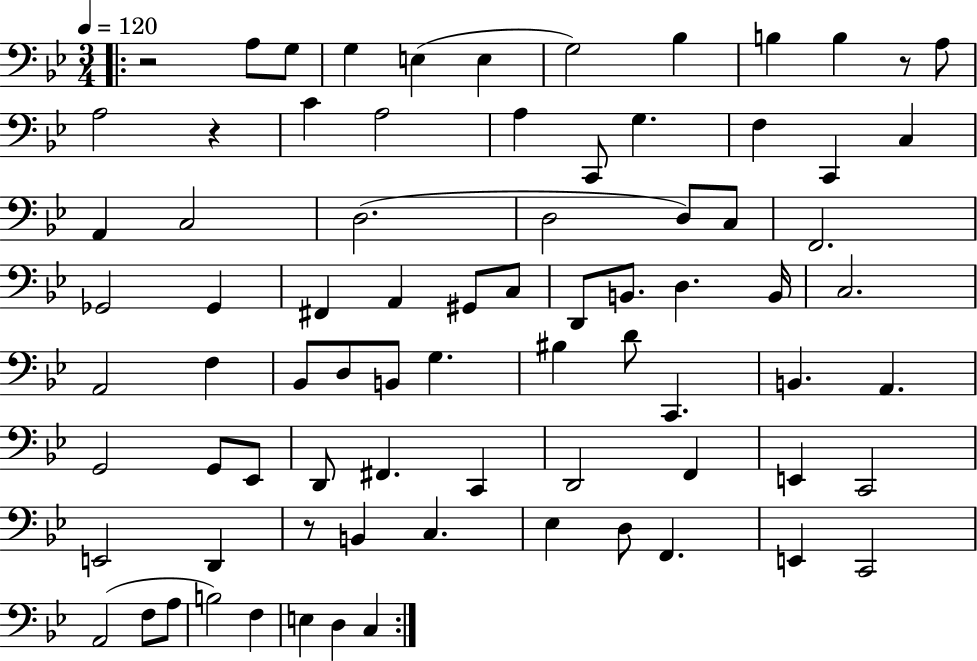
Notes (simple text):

R/h A3/e G3/e G3/q E3/q E3/q G3/h Bb3/q B3/q B3/q R/e A3/e A3/h R/q C4/q A3/h A3/q C2/e G3/q. F3/q C2/q C3/q A2/q C3/h D3/h. D3/h D3/e C3/e F2/h. Gb2/h Gb2/q F#2/q A2/q G#2/e C3/e D2/e B2/e. D3/q. B2/s C3/h. A2/h F3/q Bb2/e D3/e B2/e G3/q. B#3/q D4/e C2/q. B2/q. A2/q. G2/h G2/e Eb2/e D2/e F#2/q. C2/q D2/h F2/q E2/q C2/h E2/h D2/q R/e B2/q C3/q. Eb3/q D3/e F2/q. E2/q C2/h A2/h F3/e A3/e B3/h F3/q E3/q D3/q C3/q